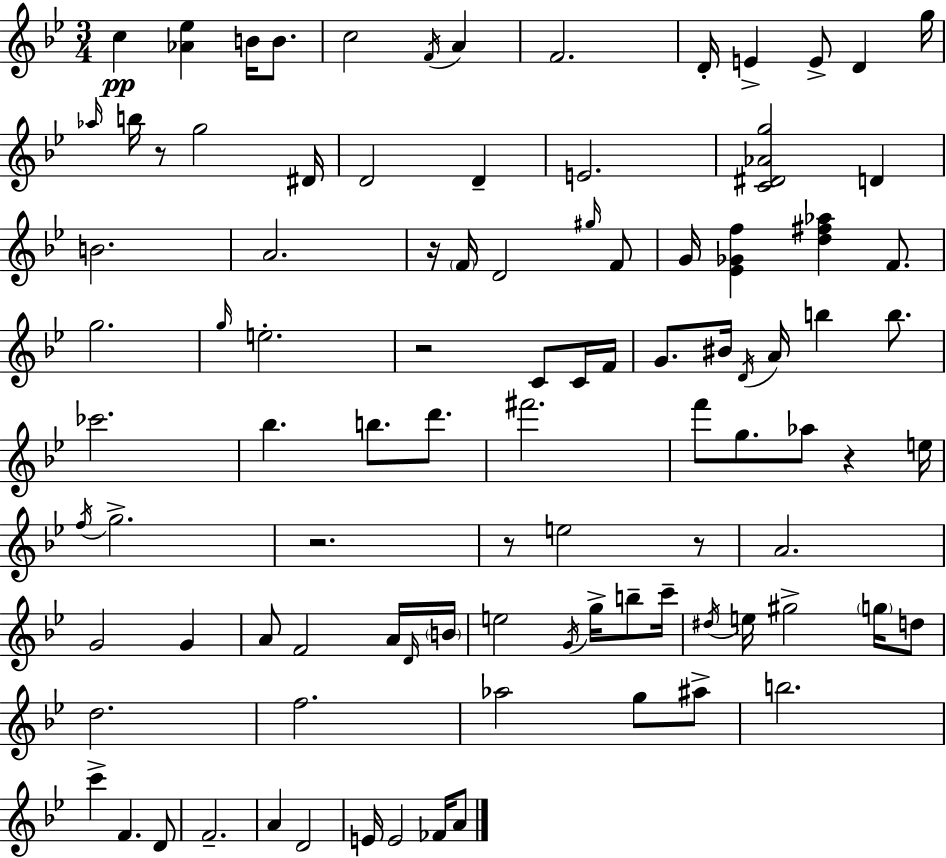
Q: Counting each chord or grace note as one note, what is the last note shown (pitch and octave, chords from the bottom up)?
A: A4